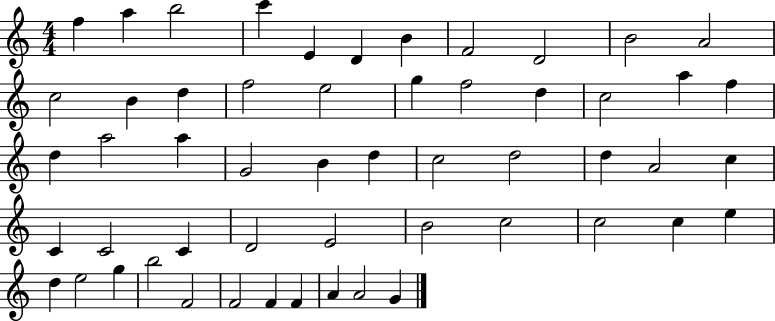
X:1
T:
M:4/4
L:1/8
K:C
f2 a2 b4 | c'2 E2 D2 B2 | F4 D4 | B4 A4 |
c4 B2 d2 | f4 e4 | g2 f4 d2 | c4 a2 f2 |
d2 a4 a2 | G4 B2 d2 | c4 d4 | d2 A4 c2 |
C2 C4 C2 | D4 E4 | B4 c4 | c4 c2 e2 |
d2 e4 g2 | b4 F4 | F4 F2 F2 | A2 A4 G2 |]